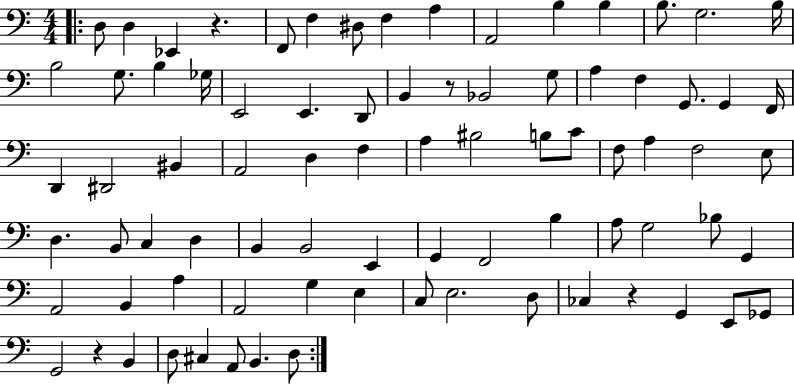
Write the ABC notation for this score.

X:1
T:
M:4/4
L:1/8
K:C clef=bass
|: D, D,2 _E,,2 z3 | F,, F,2 ^D, F,2 A,2 | A,,4 B,2 B,2 | B,3/2 G,6 B,/2 |
B,4 G,3/2 B,2 _G,/2 | E,,4 E,,3 D,, | B,,2 z _B,,4 G, | A,2 F,2 G,,3/2 G,,2 F,,/2 |
D,,2 ^D,,4 ^B,,2 | A,,4 D,2 F,2 | A,2 ^B,4 =B, C | F, A,2 F,4 E, |
D,3 B,, C,2 D,2 | B,,2 B,,4 E,,2 | G,,2 F,,4 B,2 | A, G,4 _B, G,,2 |
A,,4 B,,2 A,2 | A,,4 G,2 E,2 | C, E,6 D, | _C,2 z2 G,,2 E,, _G,, |
G,,4 z2 B,,2 | D, ^C,2 A,, B,,3 D, :|